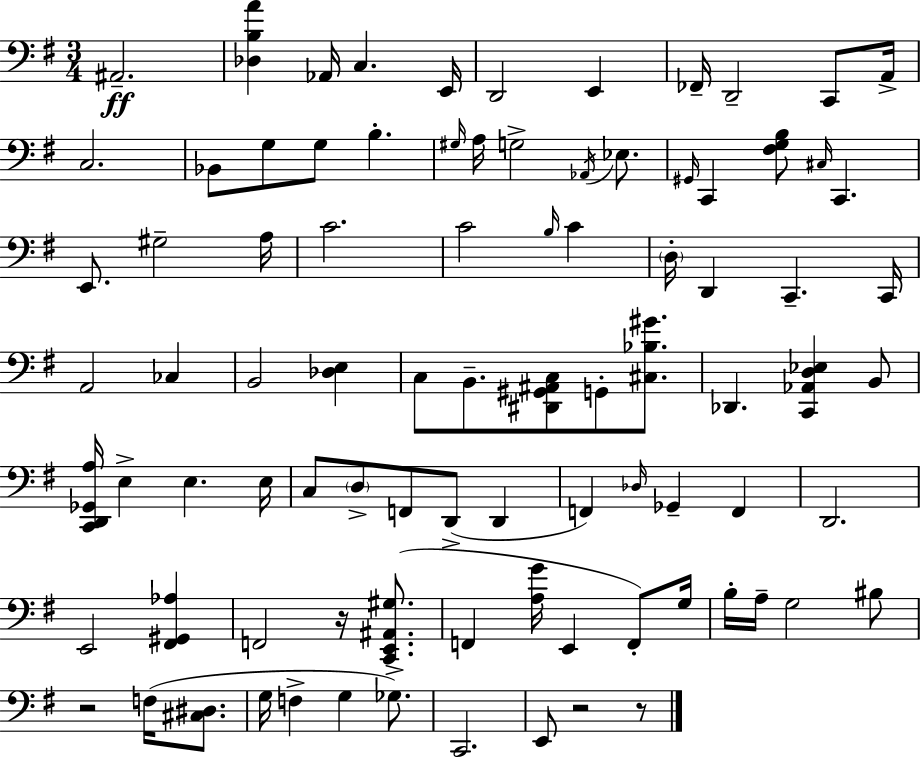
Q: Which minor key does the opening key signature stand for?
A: E minor